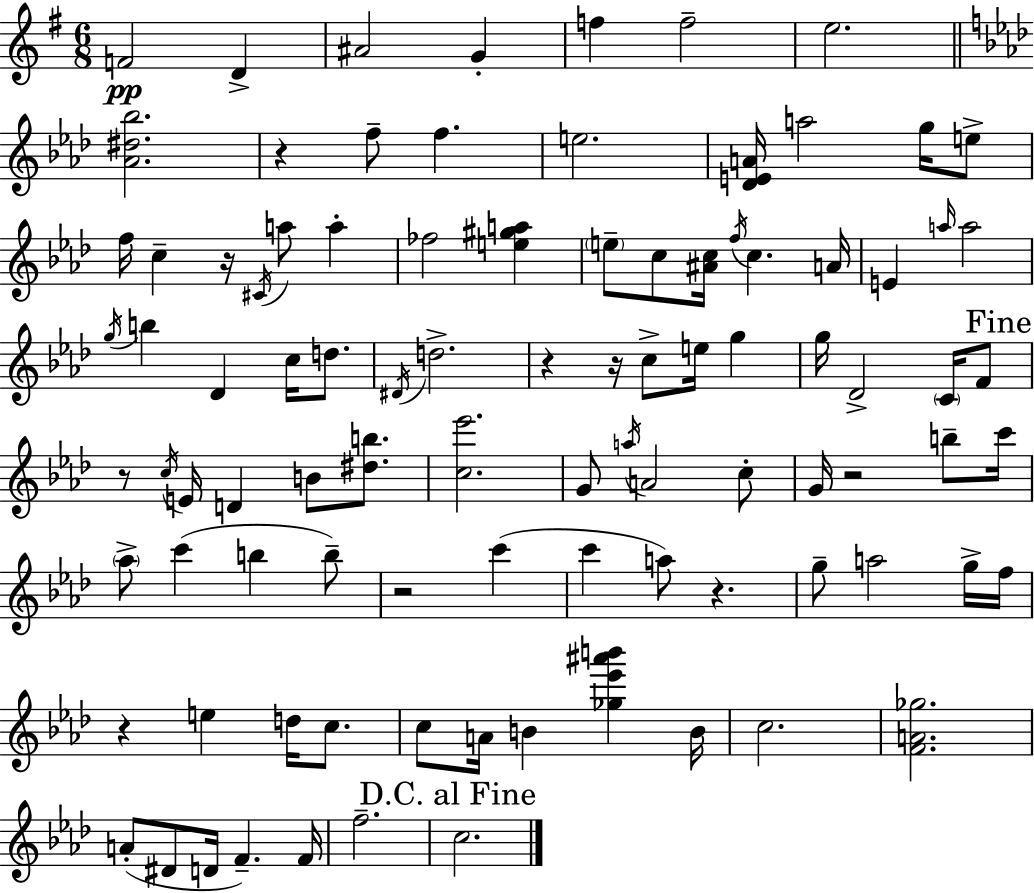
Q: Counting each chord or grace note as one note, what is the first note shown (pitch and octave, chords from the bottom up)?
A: F4